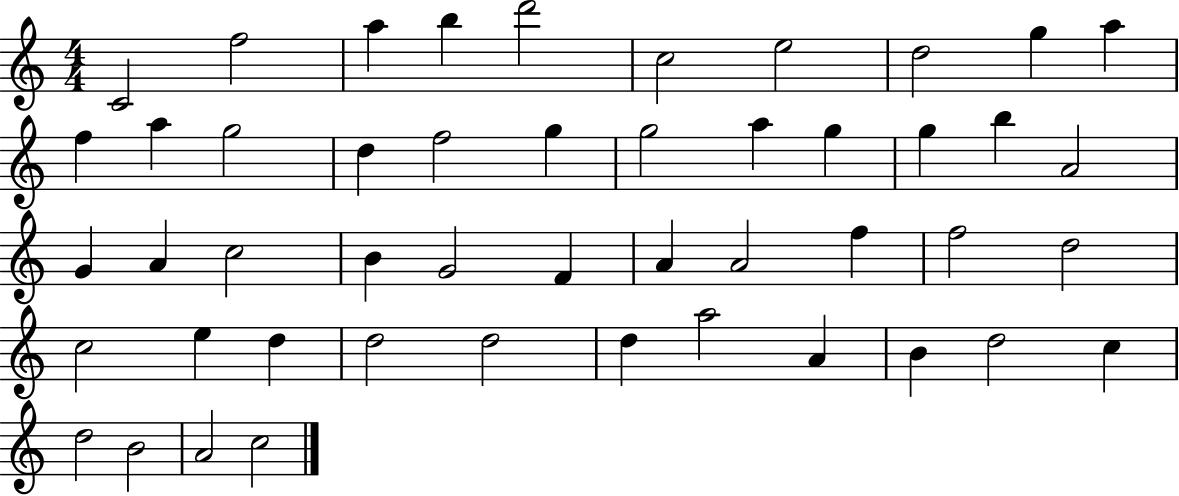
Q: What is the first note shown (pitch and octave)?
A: C4